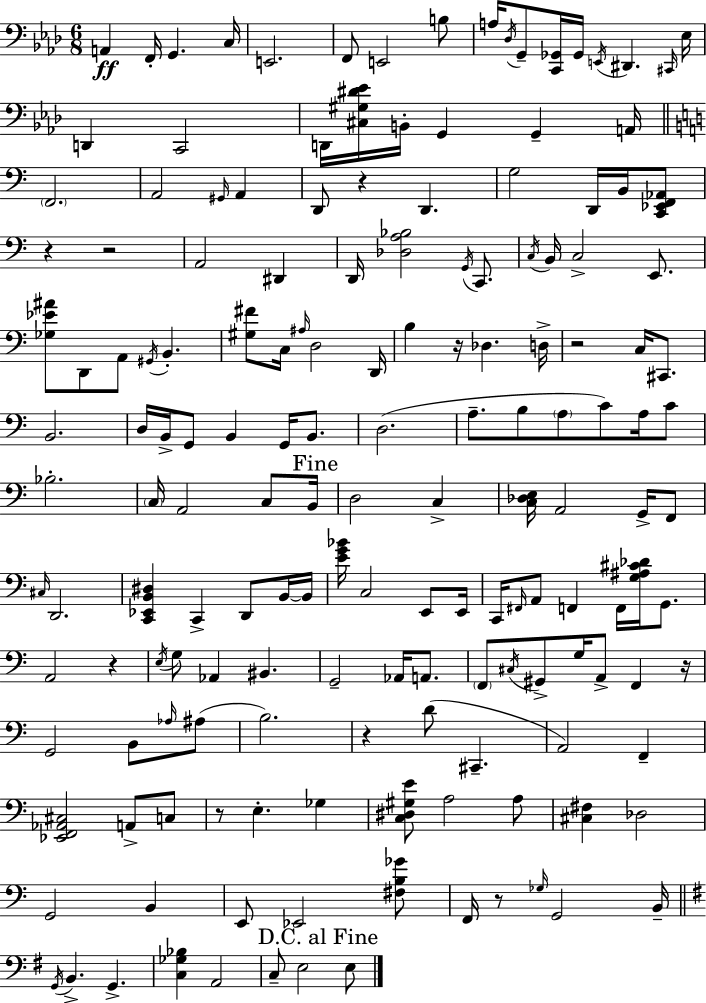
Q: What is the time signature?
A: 6/8